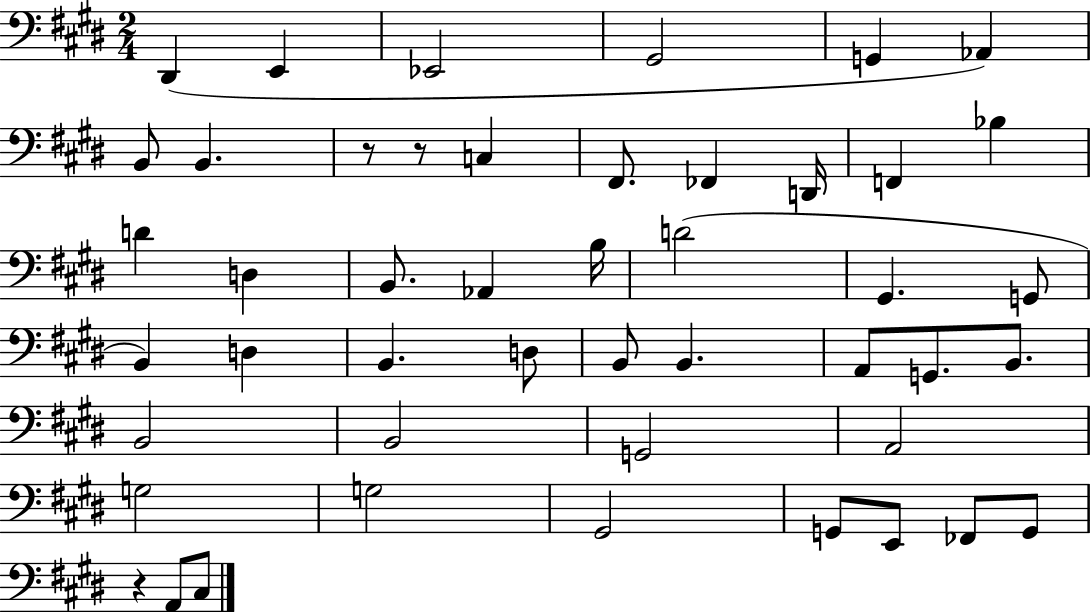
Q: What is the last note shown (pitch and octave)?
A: C#3